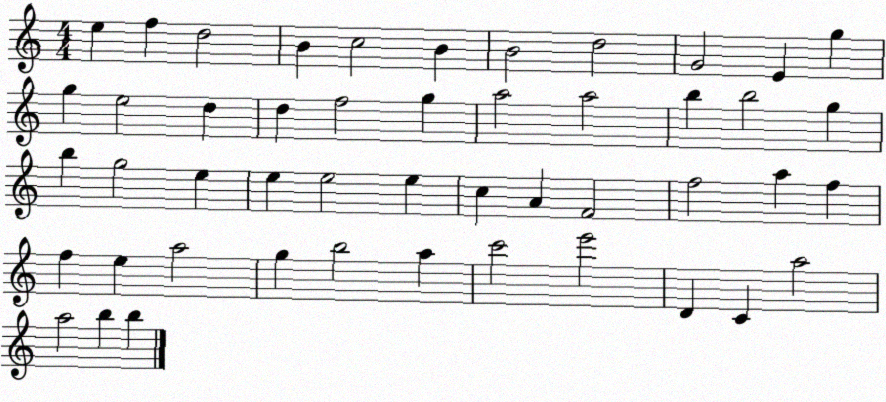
X:1
T:
M:4/4
L:1/8
K:C
e2 f2 d4 | B2 c4 B2 | B4 d4 | G4 E2 g2 |
g2 e4 d2 | d2 f4 g2 | a4 a4 | b2 b4 g2 |
b2 g4 e2 | e2 e4 e2 | c2 A2 F4 | f4 a2 f2 |
f2 e2 a4 | g2 b4 a2 | c'4 e'4 | D2 C2 a4 |
a4 b2 b2 |]